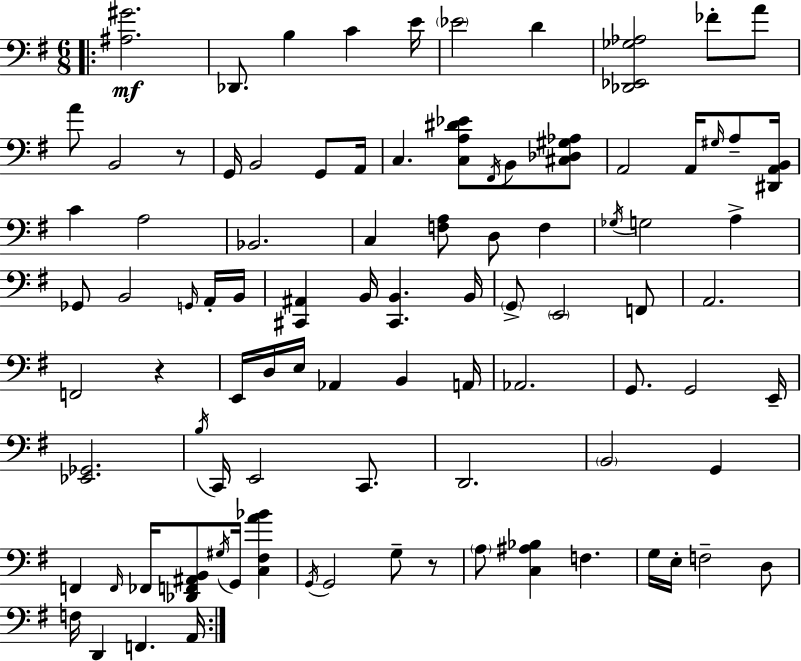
{
  \clef bass
  \numericTimeSignature
  \time 6/8
  \key e \minor
  \repeat volta 2 { \bar ".|:" <ais gis'>2.\mf | des,8. b4 c'4 e'16 | \parenthesize ees'2 d'4 | <des, ees, ges aes>2 fes'8-. a'8 | \break a'8 b,2 r8 | g,16 b,2 g,8 a,16 | c4. <c a dis' ees'>8 \acciaccatura { fis,16 } b,8 <cis des gis aes>8 | a,2 a,16 \grace { gis16 } a8-- <dis, a, b,>16 | \break c'4 a2 | bes,2. | c4 <f a>8 d8 f4 | \acciaccatura { ges16 } g2 a4-> | \break ges,8 b,2 \grace { g,16 } a,16-. b,16 | <cis, ais,>4 b,16 <cis, b,>4. b,16 | \parenthesize g,8-> \parenthesize e,2 f,8 | a,2. | \break f,2 r4 | e,16 d16 e16 aes,4 b,4 a,16 | aes,2. | g,8. g,2 e,16-- | \break <ees, ges,>2. | \acciaccatura { b16 } c,16 e,2 c,8. | d,2. | \parenthesize b,2 g,4 | \break f,4 \grace { f,16 } fes,16 <des, f, ais, b,>8 \acciaccatura { gis16 } g,16 <c fis a' bes'>4 | \acciaccatura { g,16 } g,2 g8-- r8 | \parenthesize a8 <c ais bes>4 f4. | g16 e16-. f2-- d8 | \break f16 d,4 f,4. a,16 | }
}